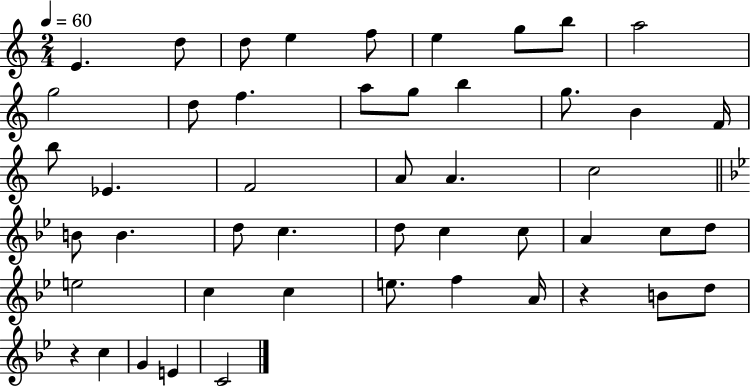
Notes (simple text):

E4/q. D5/e D5/e E5/q F5/e E5/q G5/e B5/e A5/h G5/h D5/e F5/q. A5/e G5/e B5/q G5/e. B4/q F4/s B5/e Eb4/q. F4/h A4/e A4/q. C5/h B4/e B4/q. D5/e C5/q. D5/e C5/q C5/e A4/q C5/e D5/e E5/h C5/q C5/q E5/e. F5/q A4/s R/q B4/e D5/e R/q C5/q G4/q E4/q C4/h